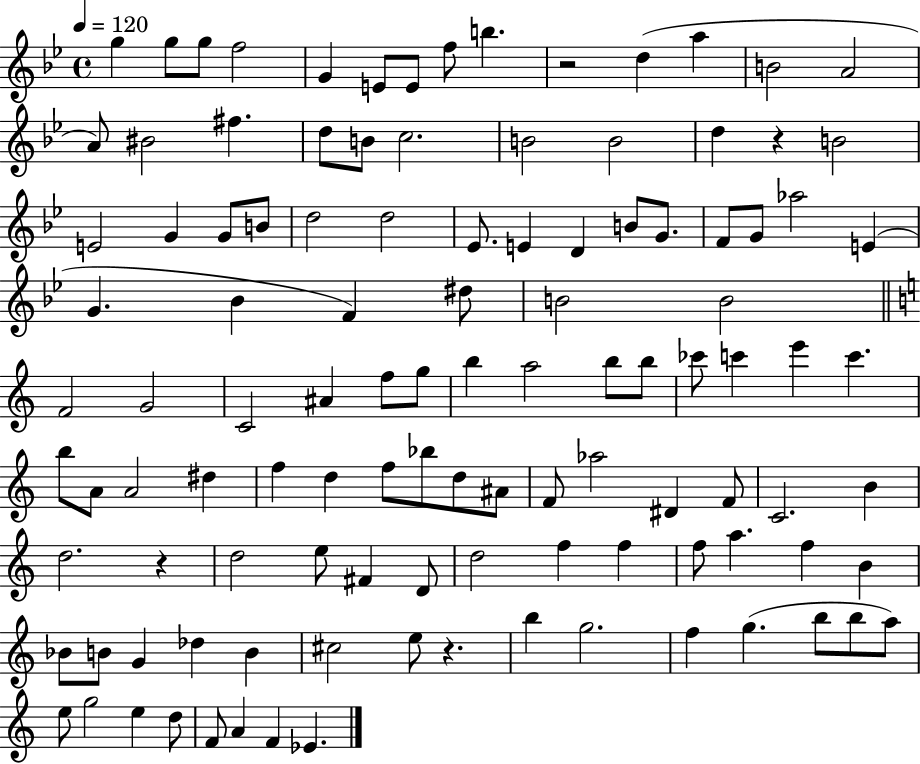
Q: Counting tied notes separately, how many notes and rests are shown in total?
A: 112